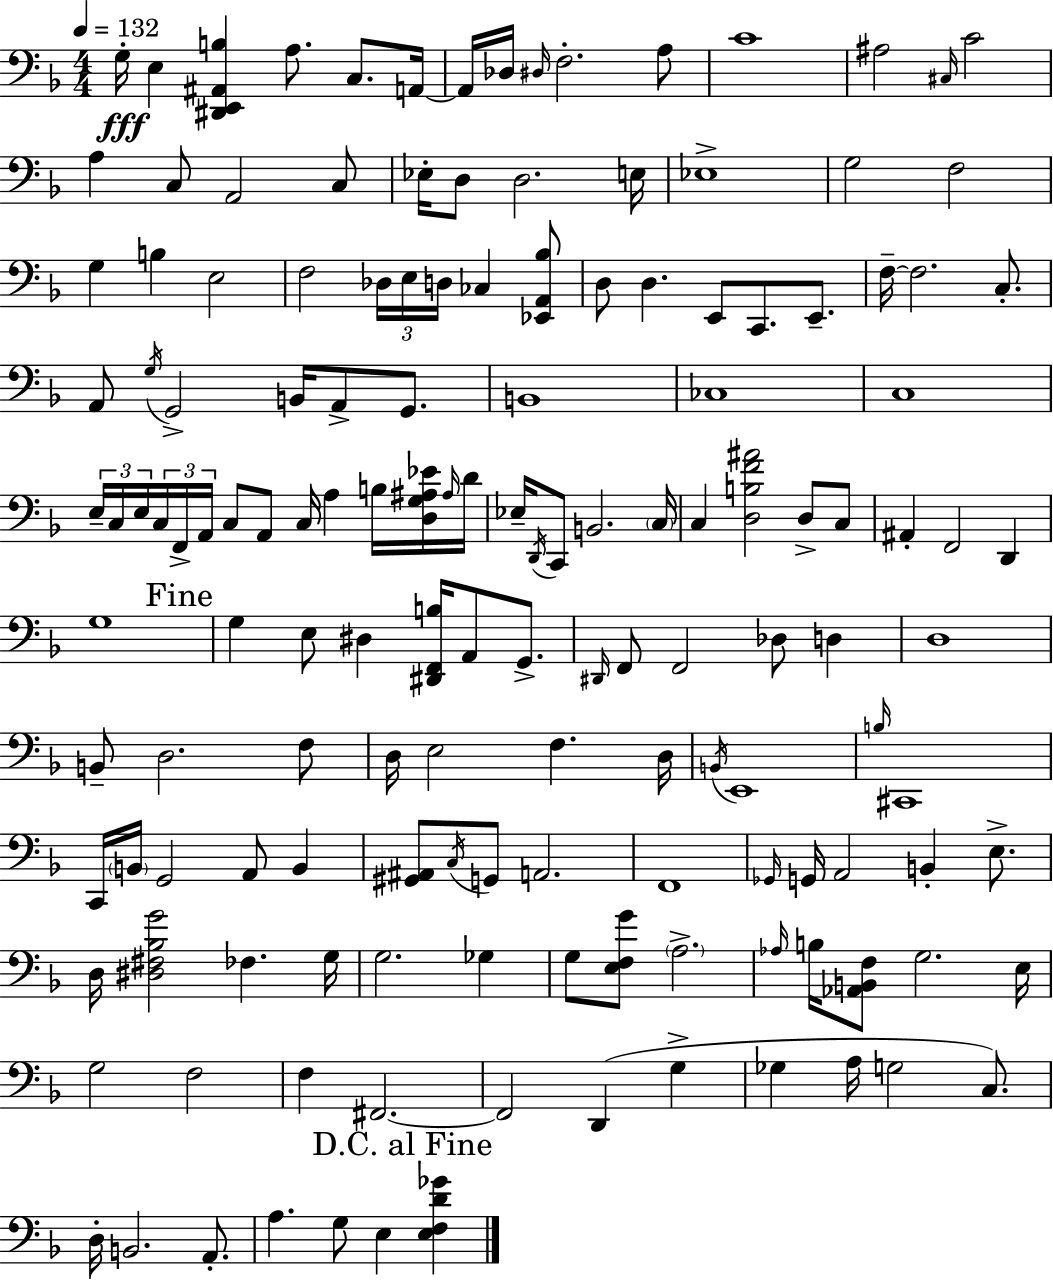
{
  \clef bass
  \numericTimeSignature
  \time 4/4
  \key d \minor
  \tempo 4 = 132
  g16-.\fff e4 <dis, e, ais, b>4 a8. c8. a,16~ | a,16 des16 \grace { dis16 } f2.-. a8 | c'1 | ais2 \grace { cis16 } c'2 | \break a4 c8 a,2 c8 | ees16-. d8 d2. e16 | ees1-> | g2 f2 | \break g4 b4 e2 | f2 \tuplet 3/2 { des16 e16 d16 } ces4 <ees, a, bes>8 | d8 d4. e,8 c,8. e,8.-- | f16--~ f2. c8.-. | \break a,8 \acciaccatura { g16 } g,2-> b,16 a,8-> g,8. | b,1 | ces1 | c1 | \break \tuplet 3/2 { e16-- c16 e16 } \tuplet 3/2 { c16 f,16-> a,16 } c8 a,8 c16 a4 b16 <d g ais ees'>16 \grace { ais16 } d'16 | ees16-- \acciaccatura { d,16 } c,8 b,2. \parenthesize c16 | c4 <d b f' ais'>2 d8-> c8 | ais,4-. f,2 d,4 | \break g1 | \once \override Score.RehearsalMark.break-visibility = #begin-of-line-invisible \once \override Score.RehearsalMark.self-alignment-X = #RIGHT \mark "Fine" g4 e8 dis4 <dis, f, b>16 a,8 g,8.-> | \grace { dis,16 } f,8 f,2 des8 d4 | d1 | \break b,8-- d2. f8 | d16 e2 f4. d16 | \acciaccatura { b,16 } e,1 | \grace { b16 } cis,1 | \break c,16 \parenthesize b,16 g,2 a,8 b,4 | <gis, ais,>8 \acciaccatura { c16 } g,8 a,2. | f,1 | \grace { ges,16 } g,16 a,2 b,4-. e8.-> | \break d16 <dis fis bes g'>2 fes4. g16 | g2. ges4 | g8 <e f g'>8 \parenthesize a2.-> | \grace { aes16 } b16 <aes, b, f>8 g2. e16 | \break g2 f2 | f4 fis,2.~ | fis,2 d,4( g4-> | ges4 a16 g2 c8.) | \break d16-. b,2. a,8.-. | a4. g8 e4 <e f d' ges'>4 | \once \override Score.RehearsalMark.break-visibility = #begin-of-line-invisible \once \override Score.RehearsalMark.self-alignment-X = #RIGHT \mark "D.C. al Fine" \bar "|."
}